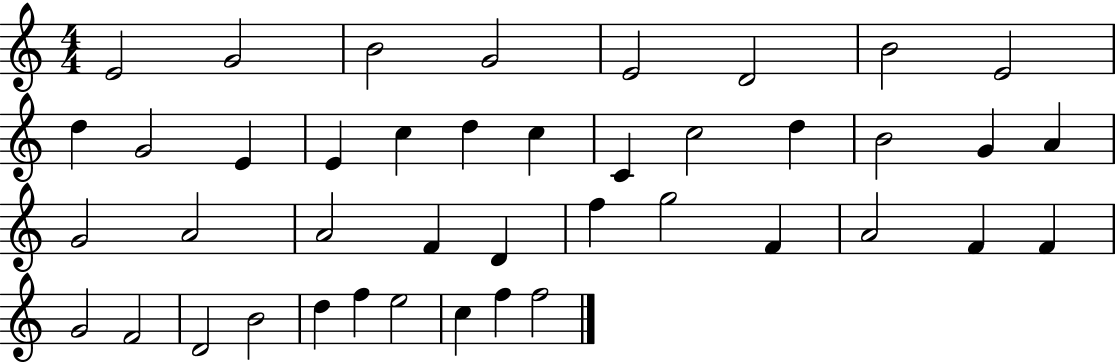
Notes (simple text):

E4/h G4/h B4/h G4/h E4/h D4/h B4/h E4/h D5/q G4/h E4/q E4/q C5/q D5/q C5/q C4/q C5/h D5/q B4/h G4/q A4/q G4/h A4/h A4/h F4/q D4/q F5/q G5/h F4/q A4/h F4/q F4/q G4/h F4/h D4/h B4/h D5/q F5/q E5/h C5/q F5/q F5/h